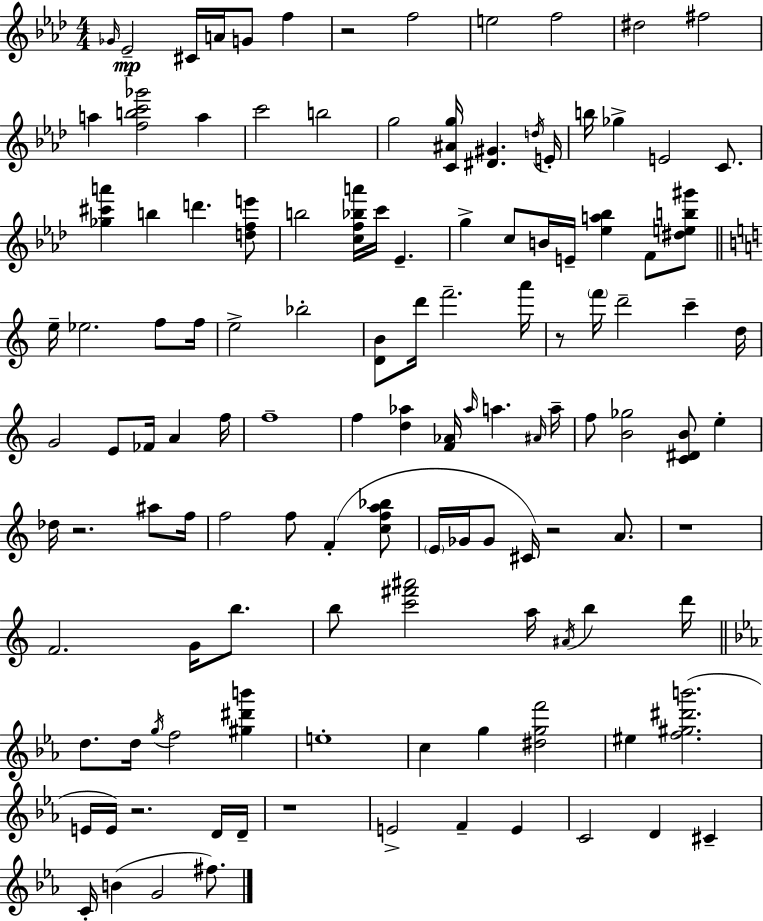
{
  \clef treble
  \numericTimeSignature
  \time 4/4
  \key f \minor
  \grace { ges'16 }\mp ees'2-- cis'16 a'16 g'8 f''4 | r2 f''2 | e''2 f''2 | dis''2 fis''2 | \break a''4 <f'' b'' c''' ges'''>2 a''4 | c'''2 b''2 | g''2 <c' ais' g''>16 <dis' gis'>4. \acciaccatura { d''16 } e'16-. | b''16 ges''4-> e'2 c'8. | \break <ges'' cis''' a'''>4 b''4 d'''4. <d'' f'' e'''>8 | b''2 <c'' f'' bes'' a'''>16 c'''16 ees'4.-- | g''4-> c''8 b'16 e'16-- <ees'' a'' bes''>4 f'8 <dis'' e'' b'' gis'''>8 | \bar "||" \break \key c \major e''16-- ees''2. f''8 f''16 | e''2-> bes''2-. | <d' b'>8 d'''16 f'''2.-- a'''16 | r8 \parenthesize f'''16 d'''2-- c'''4-- d''16 | \break g'2 e'8 fes'16 a'4 f''16 | f''1-- | f''4 <d'' aes''>4 <f' aes'>16 \grace { aes''16 } a''4. \grace { ais'16 } a''16-- | f''8 <b' ges''>2 <c' dis' b'>8 e''4-. | \break des''16 r2. ais''8 f''16 | f''2 f''8 f'4-.( <c'' f'' a'' bes''>8 | \parenthesize e'16 ges'16 ges'8 cis'16) r2 a'8. | r1 | \break f'2. g'16 b''8. | b''8 <c''' fis''' ais'''>2 a''16 \acciaccatura { ais'16 } b''4 d'''16 | \bar "||" \break \key ees \major d''8. d''16 \acciaccatura { g''16 } f''2 <gis'' dis''' b'''>4 | e''1-. | c''4 g''4 <dis'' g'' f'''>2 | eis''4 <f'' gis'' dis''' b'''>2.( | \break e'16 e'16) r2. d'16 d'16-- | r1 | e'2-> f'4-- e'4 | c'2 d'4 cis'4-- | \break c'16-. b'4( g'2 fis''8.) | \bar "|."
}